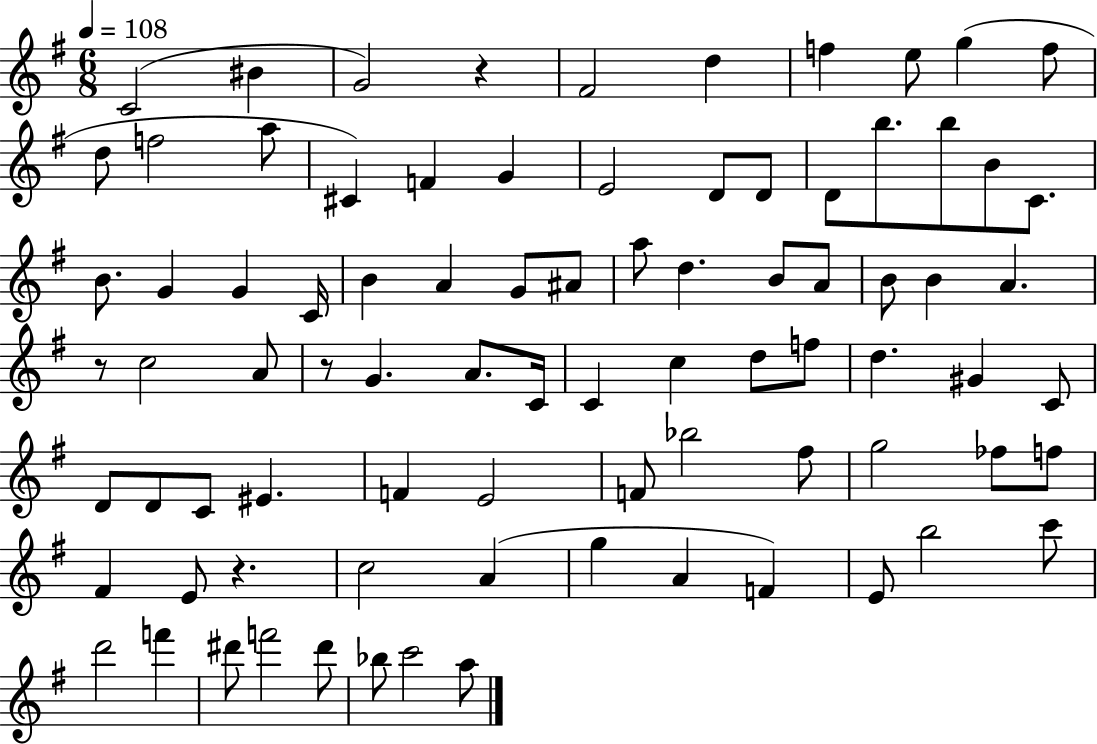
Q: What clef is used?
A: treble